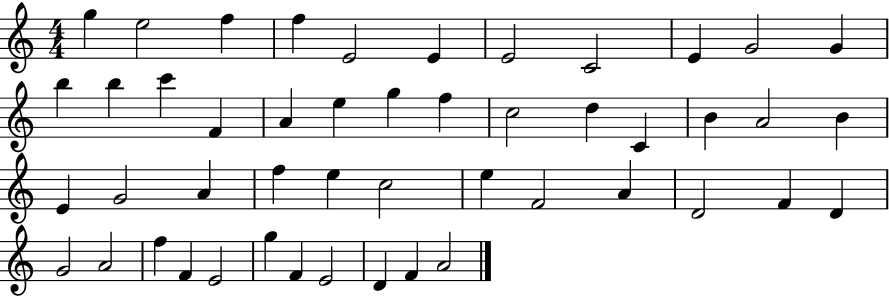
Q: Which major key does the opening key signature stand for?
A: C major